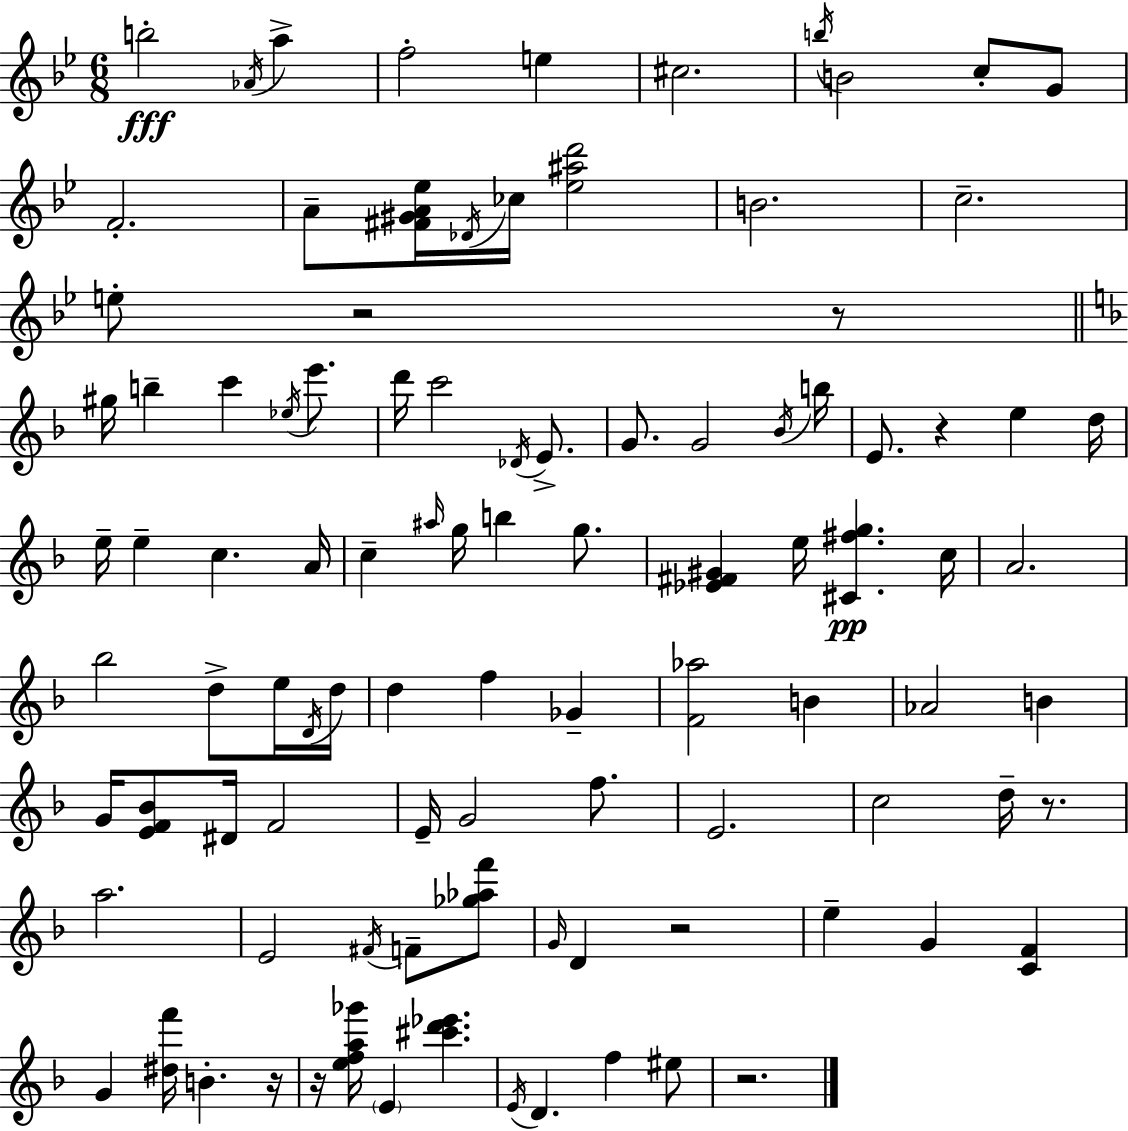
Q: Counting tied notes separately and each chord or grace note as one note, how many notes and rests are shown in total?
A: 99